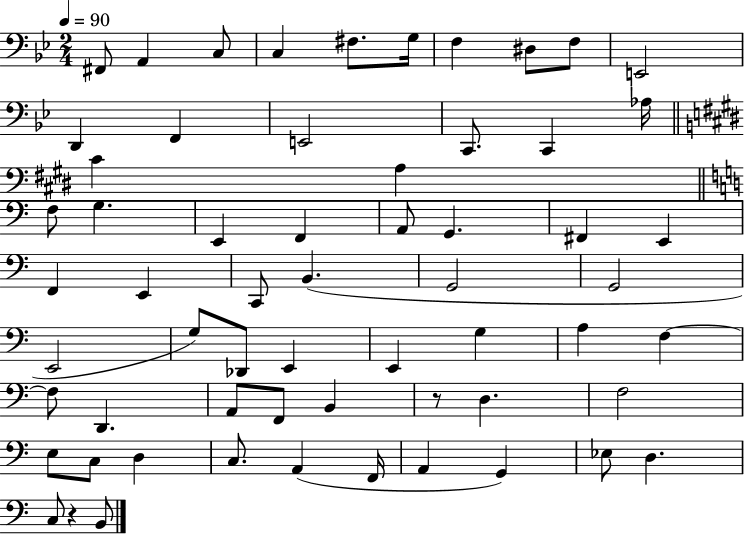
{
  \clef bass
  \numericTimeSignature
  \time 2/4
  \key bes \major
  \tempo 4 = 90
  fis,8 a,4 c8 | c4 fis8. g16 | f4 dis8 f8 | e,2 | \break d,4 f,4 | e,2 | c,8. c,4 aes16 | \bar "||" \break \key e \major cis'4 a4 | \bar "||" \break \key c \major f8 g4. | e,4 f,4 | a,8 g,4. | fis,4 e,4 | \break f,4 e,4 | c,8 b,4.( | g,2 | g,2 | \break e,2 | g8) des,8 e,4 | e,4 g4 | a4 f4~ | \break f8 d,4. | a,8 f,8 b,4 | r8 d4. | f2 | \break e8 c8 d4 | c8. a,4( f,16 | a,4 g,4) | ees8 d4. | \break c8 r4 b,8 | \bar "|."
}